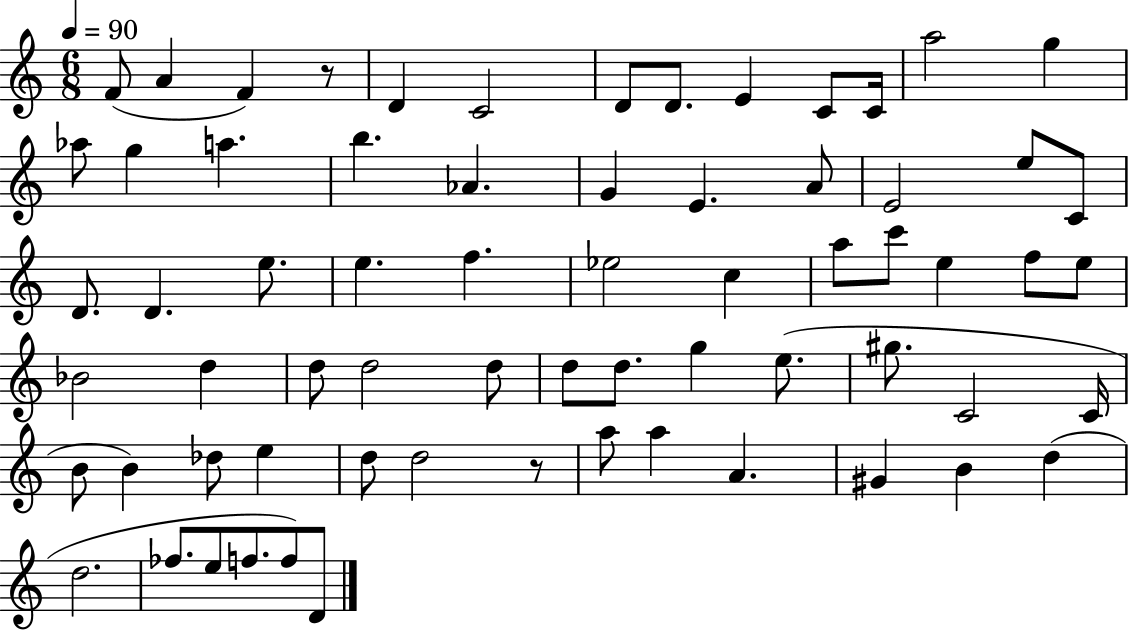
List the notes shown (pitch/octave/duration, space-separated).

F4/e A4/q F4/q R/e D4/q C4/h D4/e D4/e. E4/q C4/e C4/s A5/h G5/q Ab5/e G5/q A5/q. B5/q. Ab4/q. G4/q E4/q. A4/e E4/h E5/e C4/e D4/e. D4/q. E5/e. E5/q. F5/q. Eb5/h C5/q A5/e C6/e E5/q F5/e E5/e Bb4/h D5/q D5/e D5/h D5/e D5/e D5/e. G5/q E5/e. G#5/e. C4/h C4/s B4/e B4/q Db5/e E5/q D5/e D5/h R/e A5/e A5/q A4/q. G#4/q B4/q D5/q D5/h. Fb5/e. E5/e F5/e. F5/e D4/e